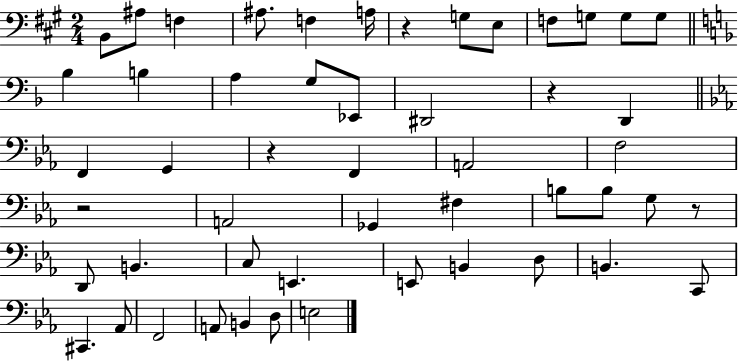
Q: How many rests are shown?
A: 5